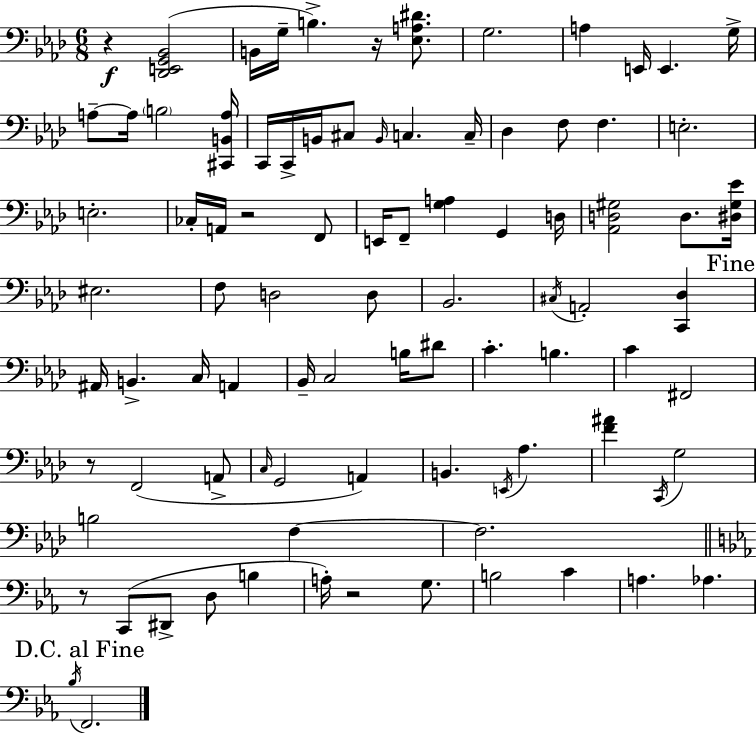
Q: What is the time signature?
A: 6/8